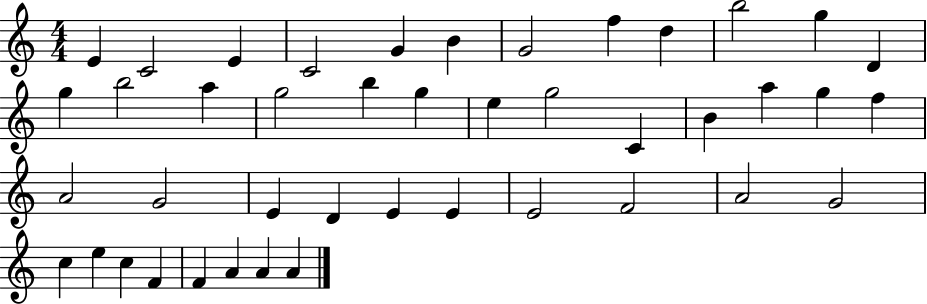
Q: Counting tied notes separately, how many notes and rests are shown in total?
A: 43